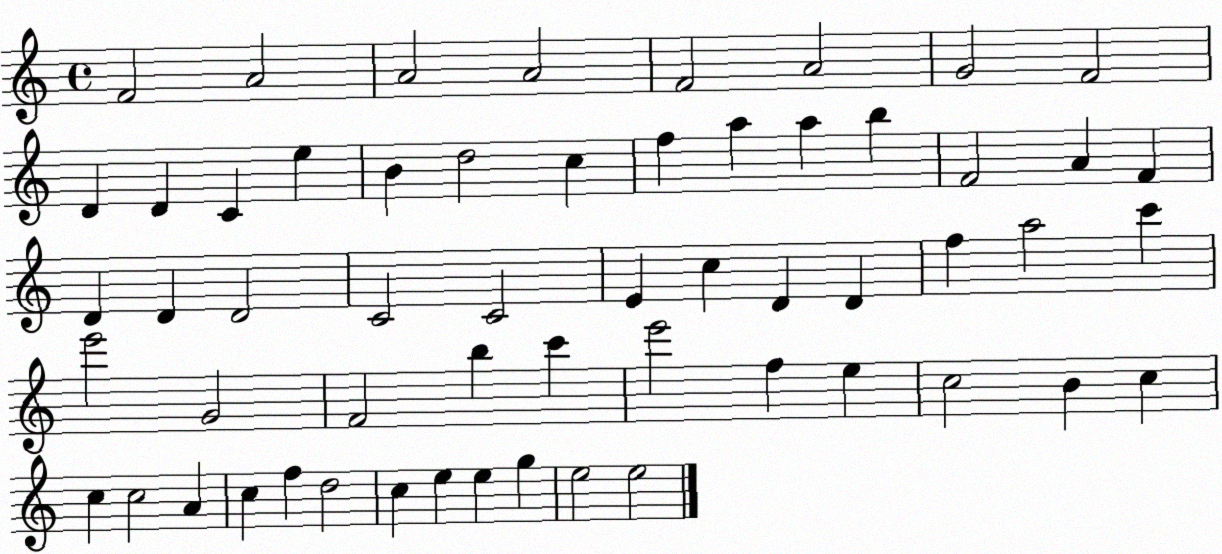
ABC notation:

X:1
T:
M:C
L:1/8
K:C
F4 A4 | A4 A4 | F4 A4 | G4 F4 |
D2 D2 C2 e2 | B2 d4 c2 | f2 a2 a2 b2 | F4 A2 F2 |
D2 D2 D4 | C4 C4 | E2 c2 D2 D2 | f2 a4 c'2 |
e'4 G4 | F4 b2 c'2 | e'4 f2 e2 | c4 B2 c2 |
c2 c4 A2 | c2 f2 d4 | c2 e2 e2 g2 | e4 e4 |]